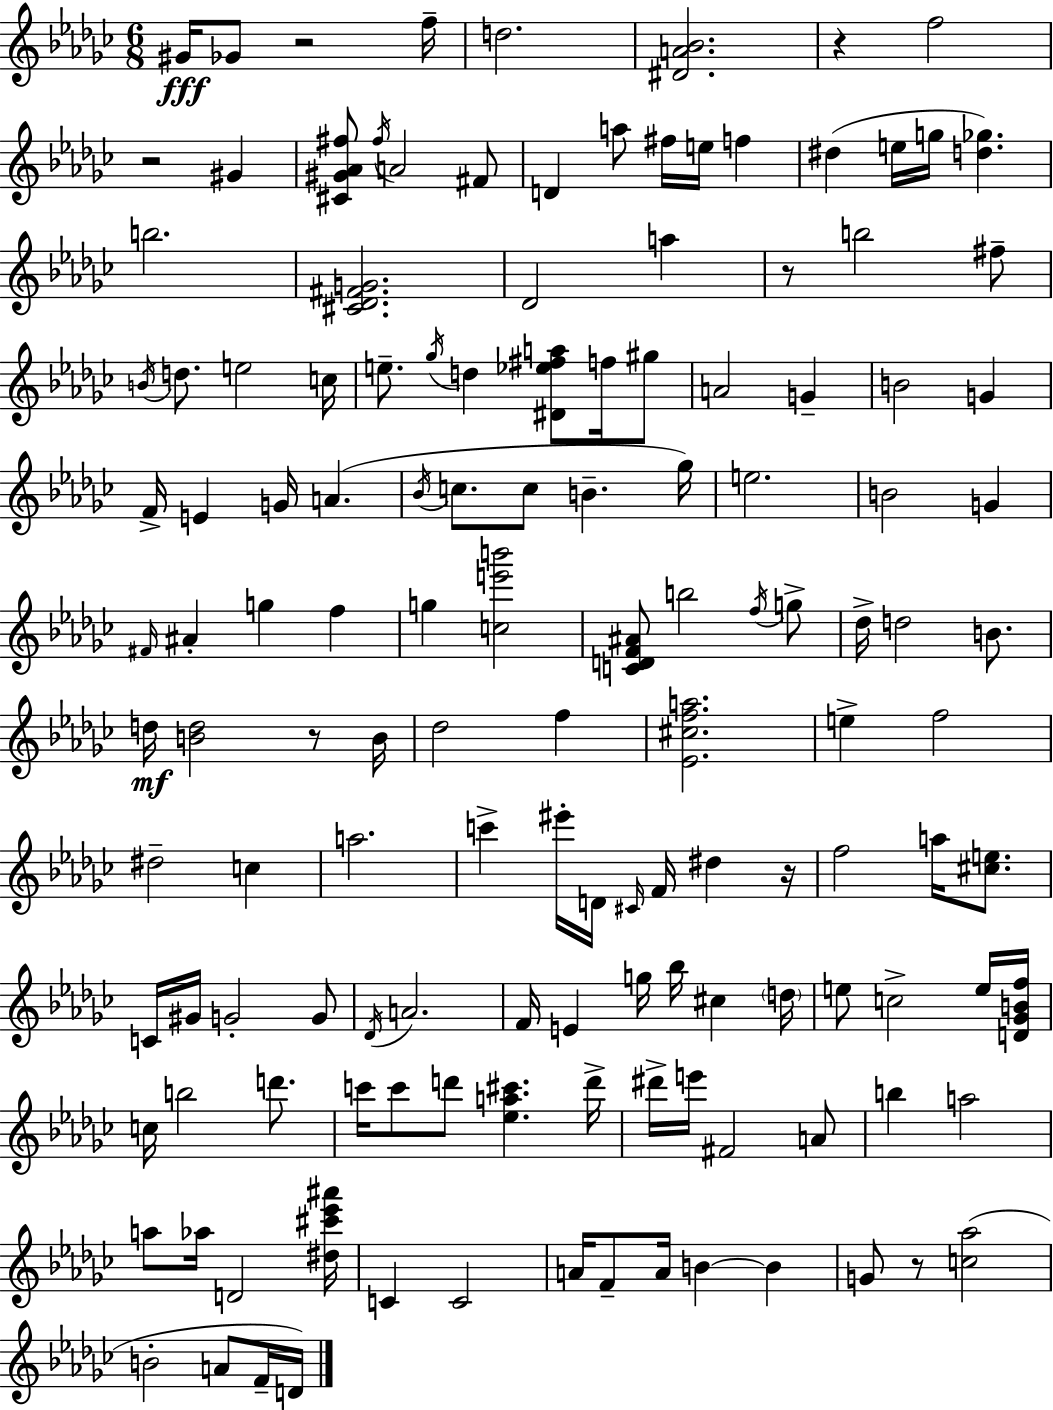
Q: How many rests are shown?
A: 7